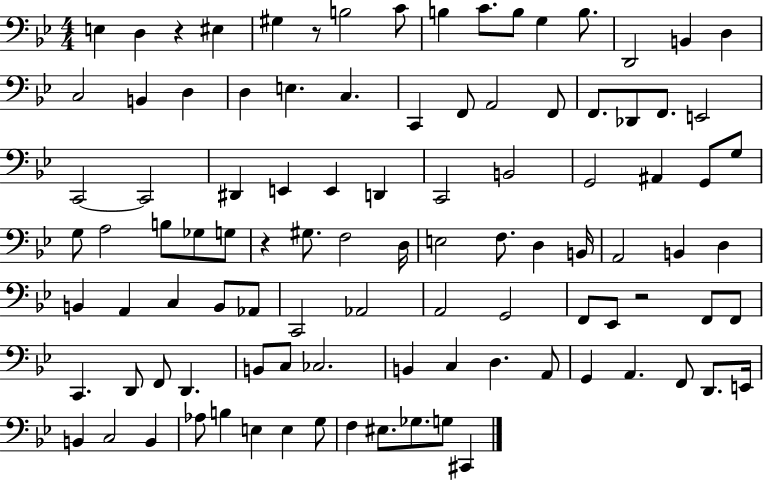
X:1
T:
M:4/4
L:1/8
K:Bb clef=bass
=E,2 D,2 z2 ^E,2 | ^G,2 z =B,4 C | =B,2 C3/2 =B, G,2 =B,3/2 | D,,4 =B,,2 D,2 |
C,4 =B,,2 D,2 | D,2 =E,3 C,3 | C,,2 F,, A,,4 F,, | F,,3/2 _D,, F,,3/2 =E,,4 |
C,,4- C,,4 | ^D,,2 =E,,2 =E,,2 =D,,2 | C,,4 =B,,4 | G,,4 ^A,,2 G,, G, |
G, A,4 =B, _G, =G, | z2 ^G,3/2 F,4 D,/2 | =E,4 F,3/2 D,2 =B,,/2 | A,,4 =B,,2 D,2 |
=B,,2 A,,2 C,2 =B,, _A,, | C,,4 _A,,4 | A,,4 G,,4 | F,, E,, z4 F,, F,, |
C,,3 D,, F,, D,,3 | =B,, C, _C,6 | =B,,2 C,2 D,3 A,, | G,,2 A,,3 F,, D,,3/2 =E,,/2 |
=B,,2 C,4 =B,,2 | _A, =B,2 =E,2 =E,2 G, | F,2 ^E,3/2 _G,3/2 =G, ^C,,2 |]